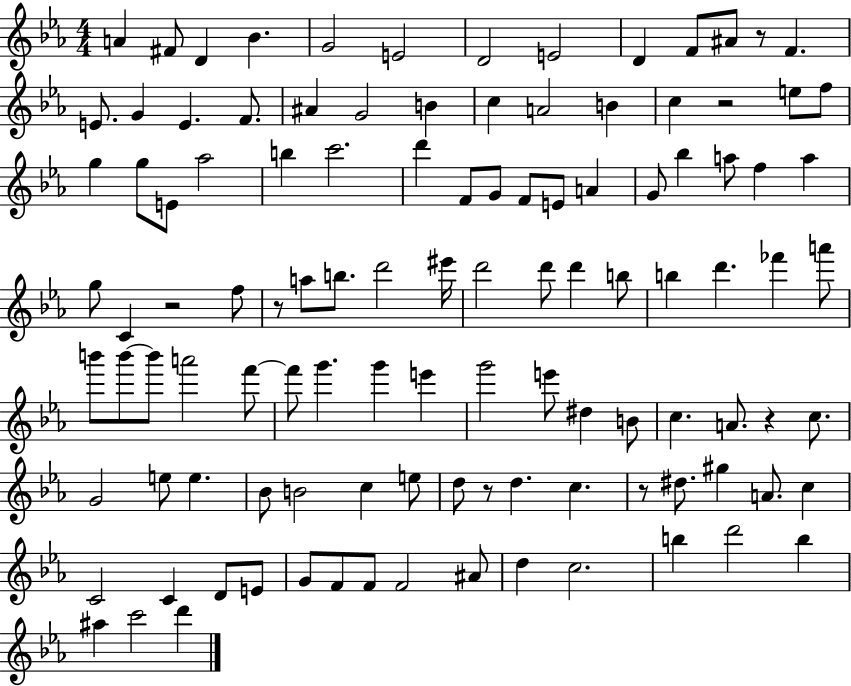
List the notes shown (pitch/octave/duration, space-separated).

A4/q F#4/e D4/q Bb4/q. G4/h E4/h D4/h E4/h D4/q F4/e A#4/e R/e F4/q. E4/e. G4/q E4/q. F4/e. A#4/q G4/h B4/q C5/q A4/h B4/q C5/q R/h E5/e F5/e G5/q G5/e E4/e Ab5/h B5/q C6/h. D6/q F4/e G4/e F4/e E4/e A4/q G4/e Bb5/q A5/e F5/q A5/q G5/e C4/q R/h F5/e R/e A5/e B5/e. D6/h E#6/s D6/h D6/e D6/q B5/e B5/q D6/q. Fb6/q A6/e B6/e B6/e B6/e A6/h F6/e F6/e G6/q. G6/q E6/q G6/h E6/e D#5/q B4/e C5/q. A4/e. R/q C5/e. G4/h E5/e E5/q. Bb4/e B4/h C5/q E5/e D5/e R/e D5/q. C5/q. R/e D#5/e. G#5/q A4/e. C5/q C4/h C4/q D4/e E4/e G4/e F4/e F4/e F4/h A#4/e D5/q C5/h. B5/q D6/h B5/q A#5/q C6/h D6/q